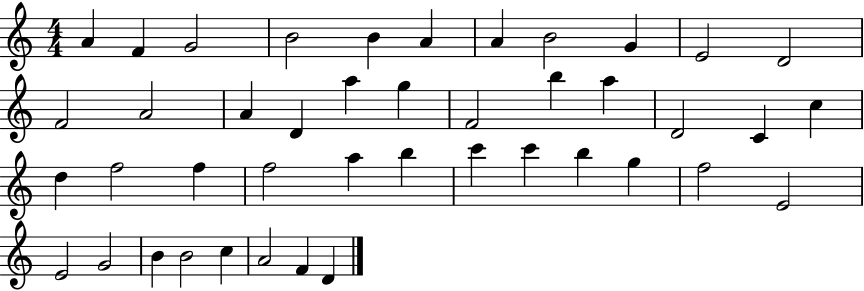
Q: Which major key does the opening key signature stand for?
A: C major